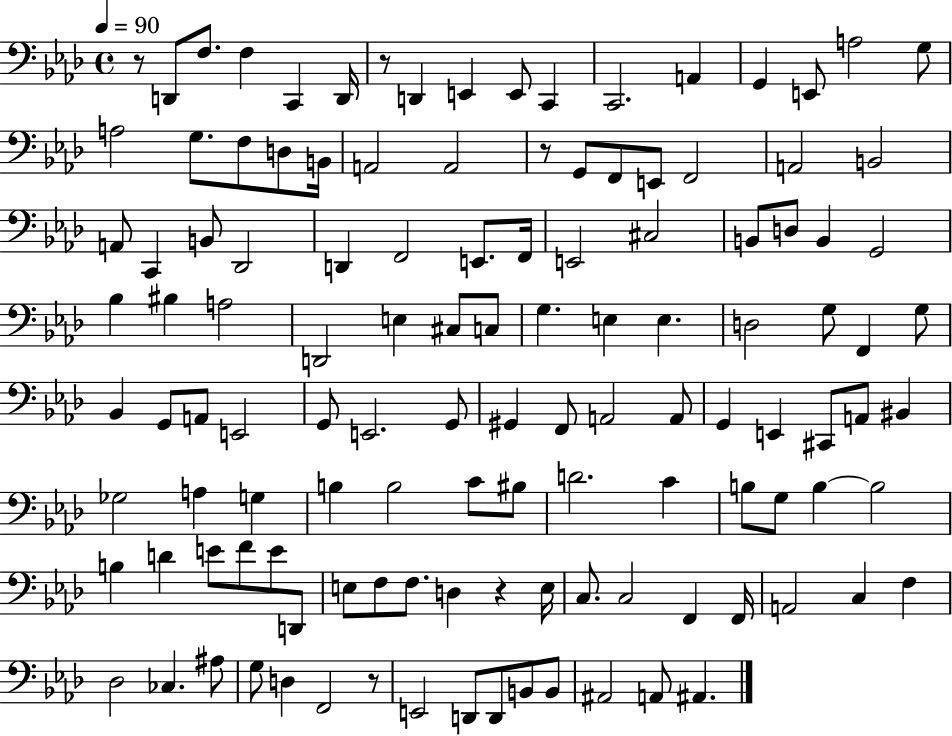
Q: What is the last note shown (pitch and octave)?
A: A#2